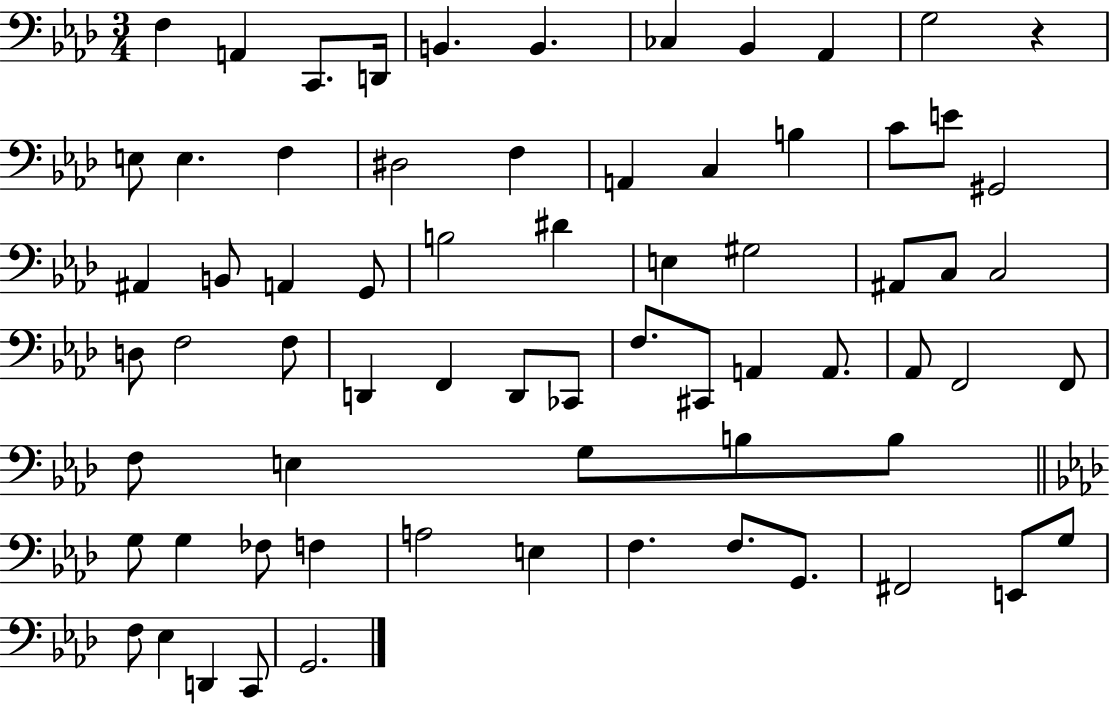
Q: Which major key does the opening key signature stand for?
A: Ab major